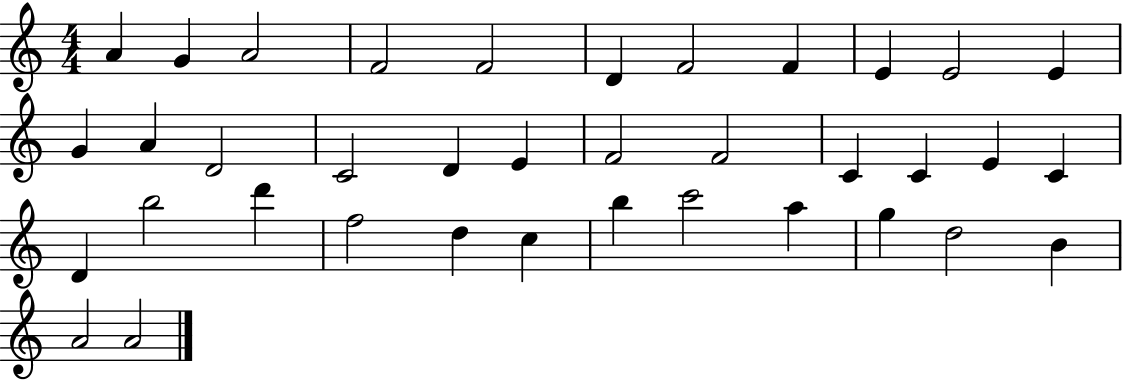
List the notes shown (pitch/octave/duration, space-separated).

A4/q G4/q A4/h F4/h F4/h D4/q F4/h F4/q E4/q E4/h E4/q G4/q A4/q D4/h C4/h D4/q E4/q F4/h F4/h C4/q C4/q E4/q C4/q D4/q B5/h D6/q F5/h D5/q C5/q B5/q C6/h A5/q G5/q D5/h B4/q A4/h A4/h